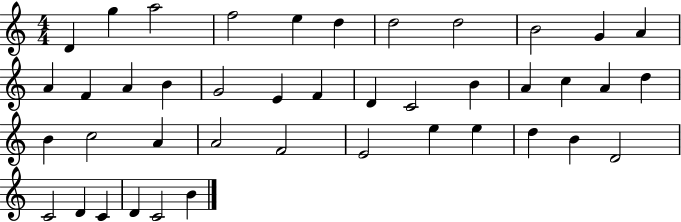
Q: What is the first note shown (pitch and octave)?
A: D4